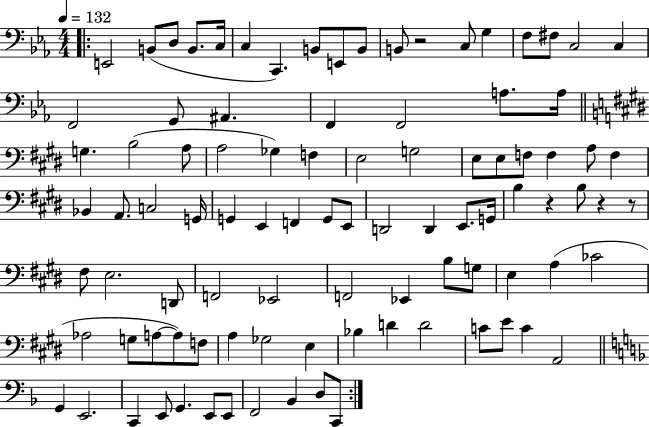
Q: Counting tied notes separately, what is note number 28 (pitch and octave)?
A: A3